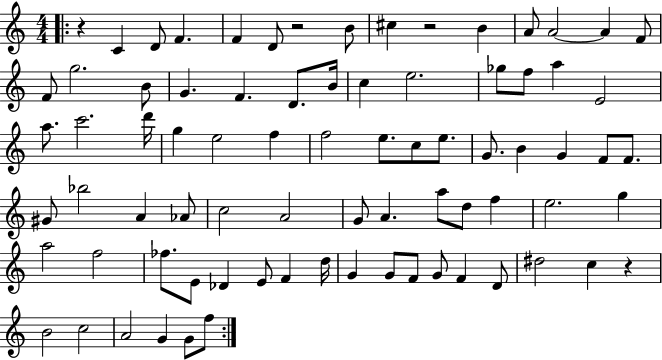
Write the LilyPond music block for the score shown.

{
  \clef treble
  \numericTimeSignature
  \time 4/4
  \key c \major
  \repeat volta 2 { \bar ".|:" r4 c'4 d'8 f'4. | f'4 d'8 r2 b'8 | cis''4 r2 b'4 | a'8 a'2~ a'4 f'8 | \break f'8 g''2. b'8 | g'4. f'4. d'8. b'16 | c''4 e''2. | ges''8 f''8 a''4 e'2 | \break a''8. c'''2. d'''16 | g''4 e''2 f''4 | f''2 e''8. c''8 e''8. | g'8. b'4 g'4 f'8 f'8. | \break gis'8 bes''2 a'4 aes'8 | c''2 a'2 | g'8 a'4. a''8 d''8 f''4 | e''2. g''4 | \break a''2 f''2 | fes''8. e'8 des'4 e'8 f'4 d''16 | g'4 g'8 f'8 g'8 f'4 d'8 | dis''2 c''4 r4 | \break b'2 c''2 | a'2 g'4 g'8 f''8 | }
}